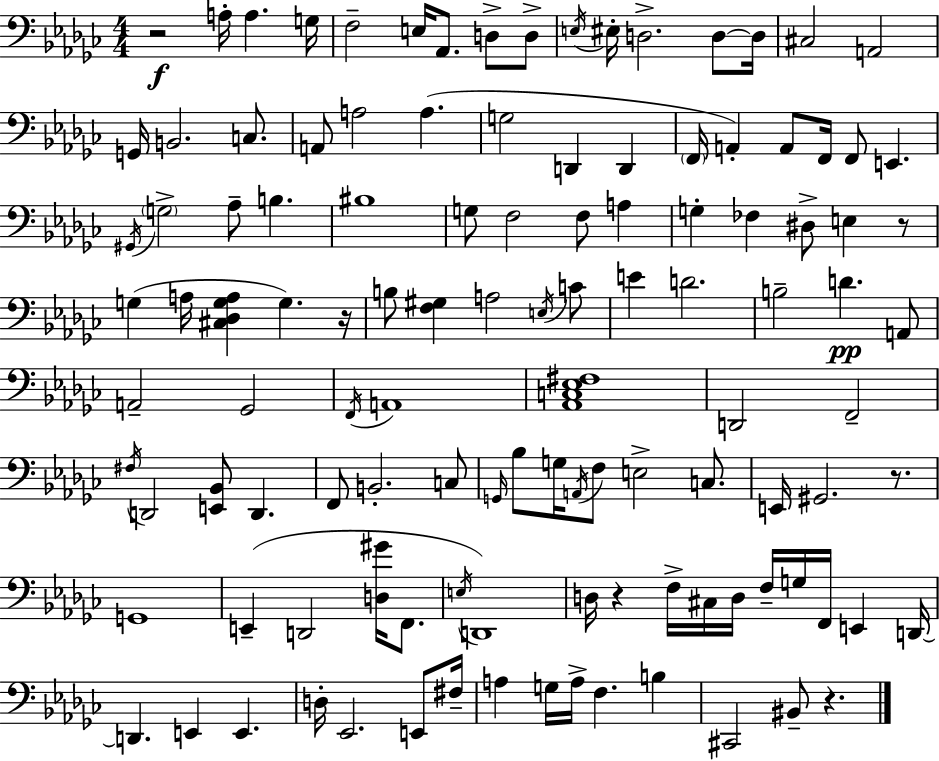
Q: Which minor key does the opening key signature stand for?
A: Eb minor